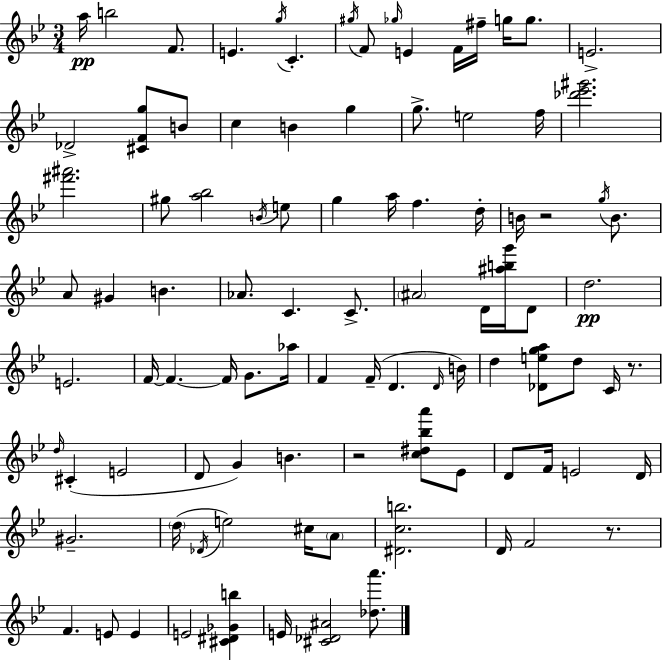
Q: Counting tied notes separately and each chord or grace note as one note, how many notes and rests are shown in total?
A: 96